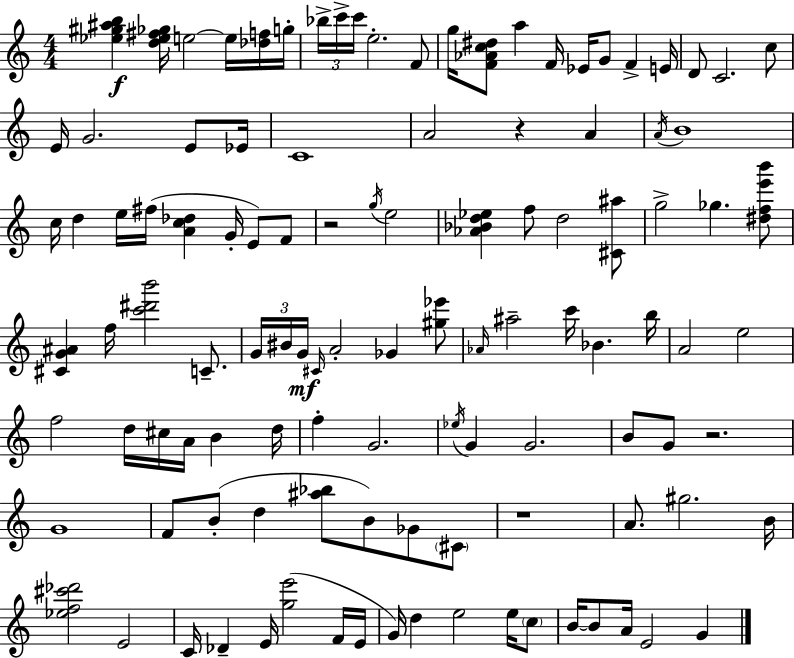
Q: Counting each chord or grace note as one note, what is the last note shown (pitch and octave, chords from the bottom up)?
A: G4